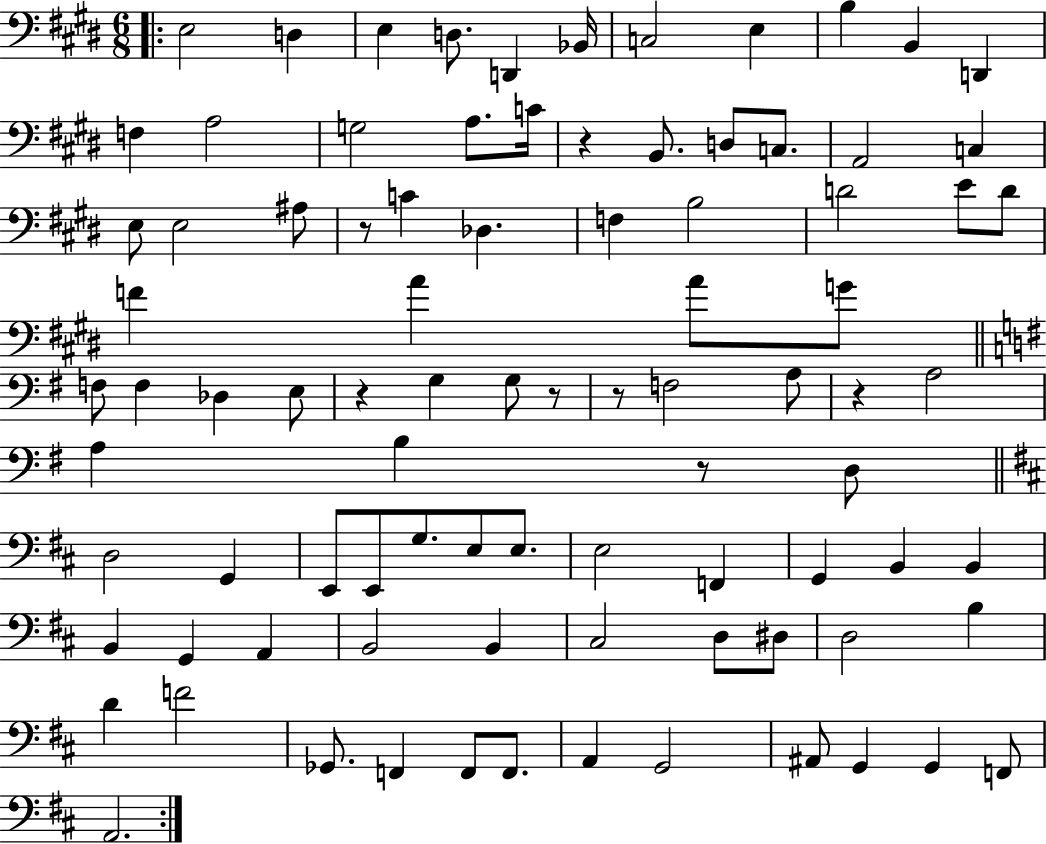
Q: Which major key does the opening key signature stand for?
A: E major